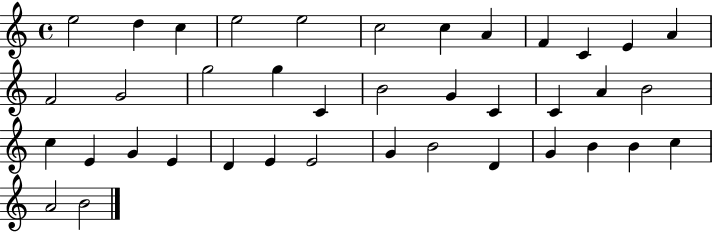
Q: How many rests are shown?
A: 0